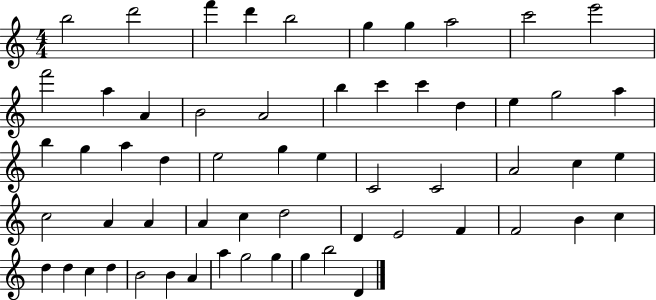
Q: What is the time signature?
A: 4/4